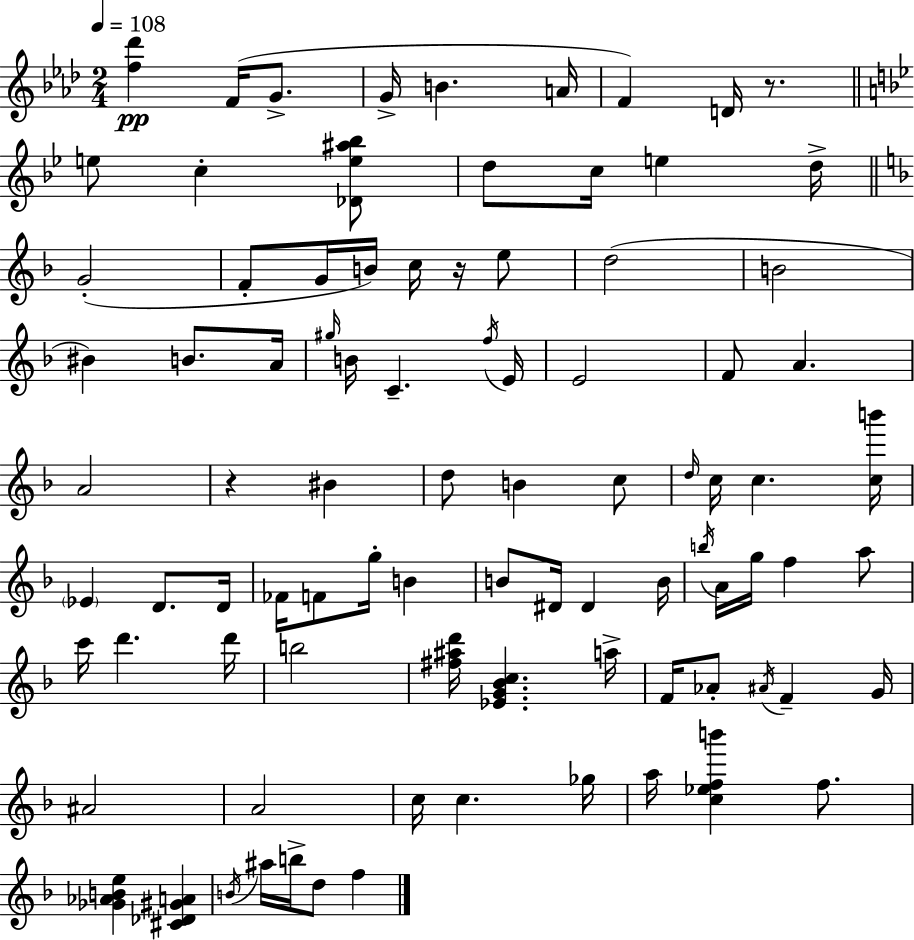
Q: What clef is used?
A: treble